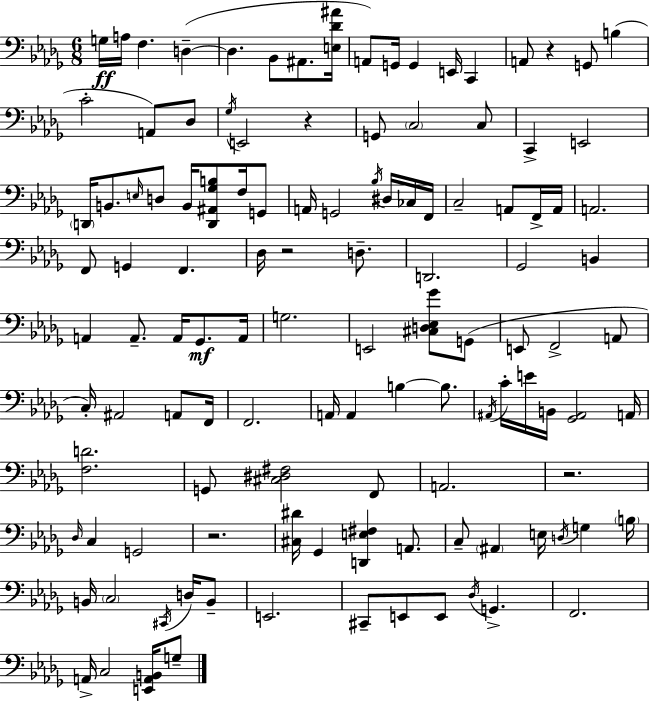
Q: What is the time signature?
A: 6/8